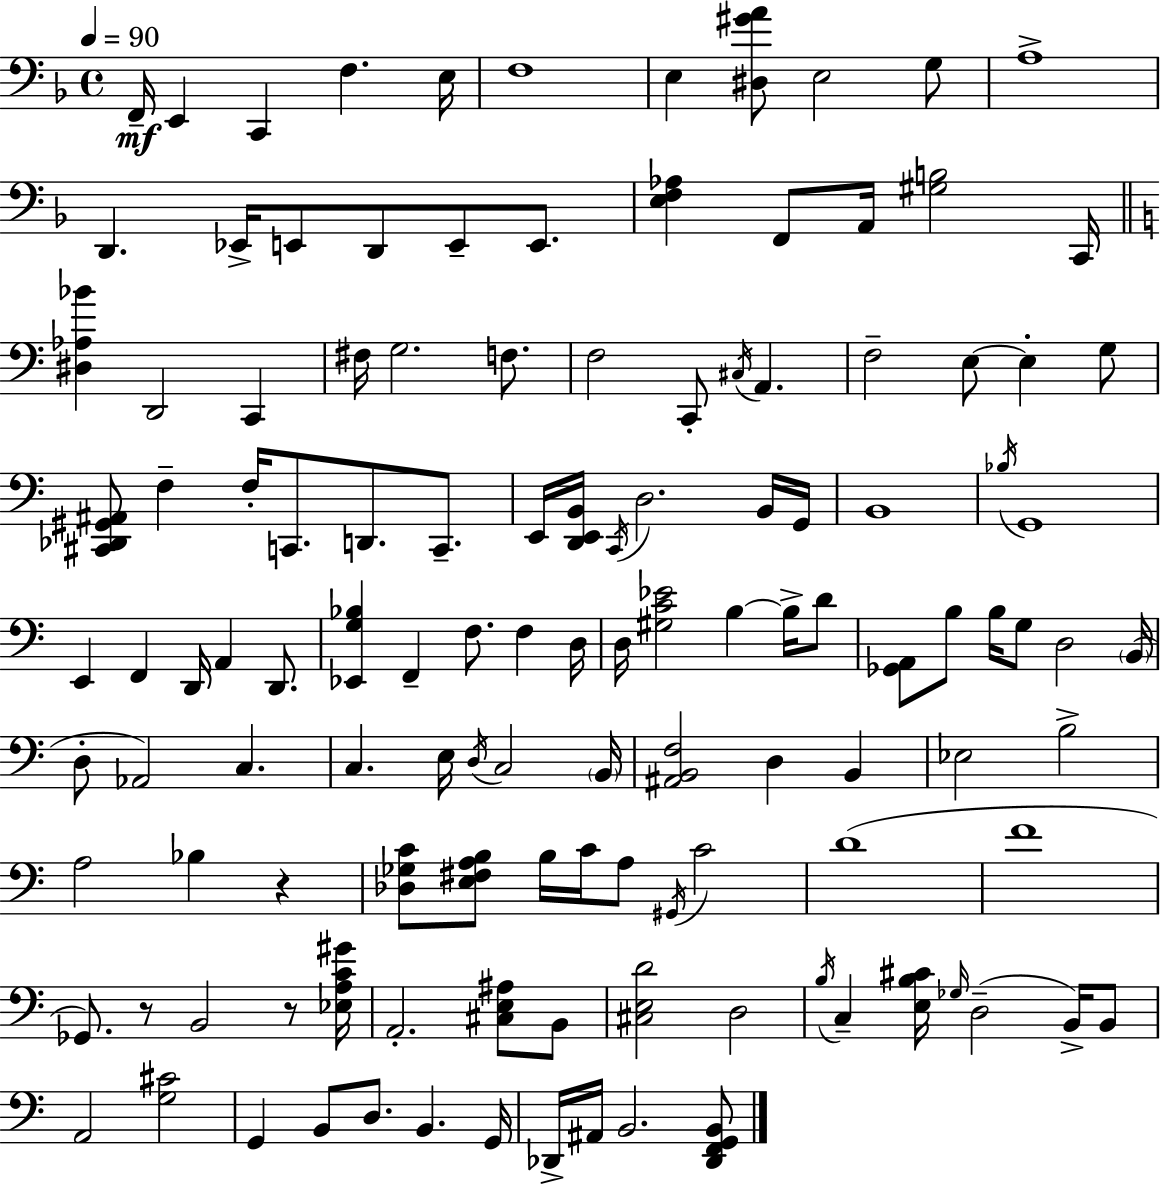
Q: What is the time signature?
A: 4/4